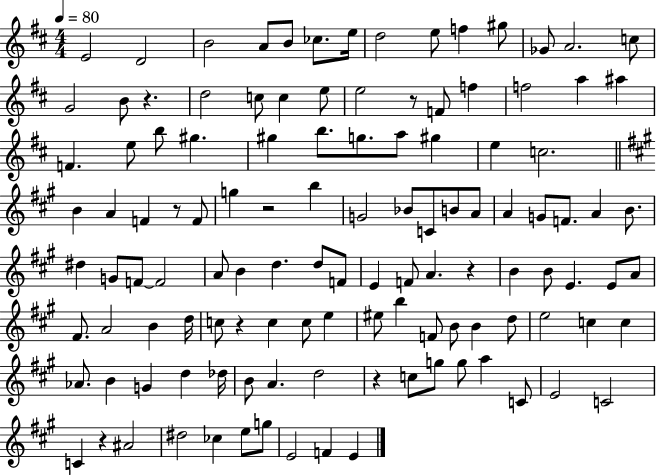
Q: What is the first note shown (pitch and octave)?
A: E4